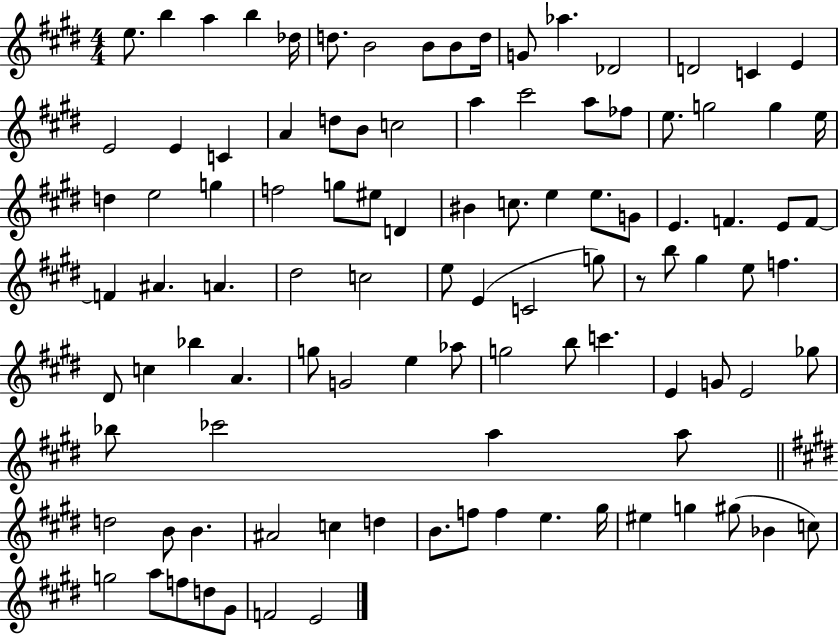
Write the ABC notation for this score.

X:1
T:
M:4/4
L:1/8
K:E
e3/2 b2 a2 b2 _d/2 | =d3/2 B4 B B =d/2 | =G _a3 _D4 | =D4 =C2 E2 |
E4 E2 =C2 | A2 =d B =c4 | a2 c'4 a _f | e3/2 =g4 =g2 e/2 |
=d2 e4 =g2 | =f4 =g ^e =D2 | ^B2 =c3/2 e2 e3/2 =G | E3 =F3 E =F- |
=F2 ^A3 =A3 | d4 =c4 | e (E2 =C4 =g) | z b g2 e =f3 |
D =c2 _b2 A3 | =g =G4 e2 _a | =g4 b =c'3 | E2 =G E4 _g |
_b _c'4 a2 a ||
K:E
=d4 B B3 | ^A4 =c2 =d2 | B3/2 =f =f2 e3 g/2 | ^e2 =g2 (^g _B2 =c) |
=g4 a =f =d ^G | =F4 E4 |]